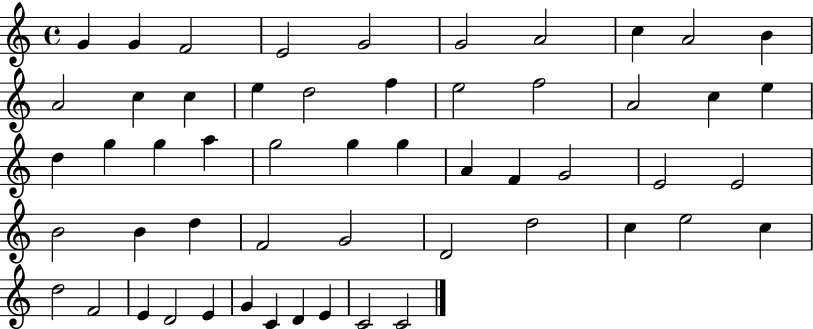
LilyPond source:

{
  \clef treble
  \time 4/4
  \defaultTimeSignature
  \key c \major
  g'4 g'4 f'2 | e'2 g'2 | g'2 a'2 | c''4 a'2 b'4 | \break a'2 c''4 c''4 | e''4 d''2 f''4 | e''2 f''2 | a'2 c''4 e''4 | \break d''4 g''4 g''4 a''4 | g''2 g''4 g''4 | a'4 f'4 g'2 | e'2 e'2 | \break b'2 b'4 d''4 | f'2 g'2 | d'2 d''2 | c''4 e''2 c''4 | \break d''2 f'2 | e'4 d'2 e'4 | g'4 c'4 d'4 e'4 | c'2 c'2 | \break \bar "|."
}